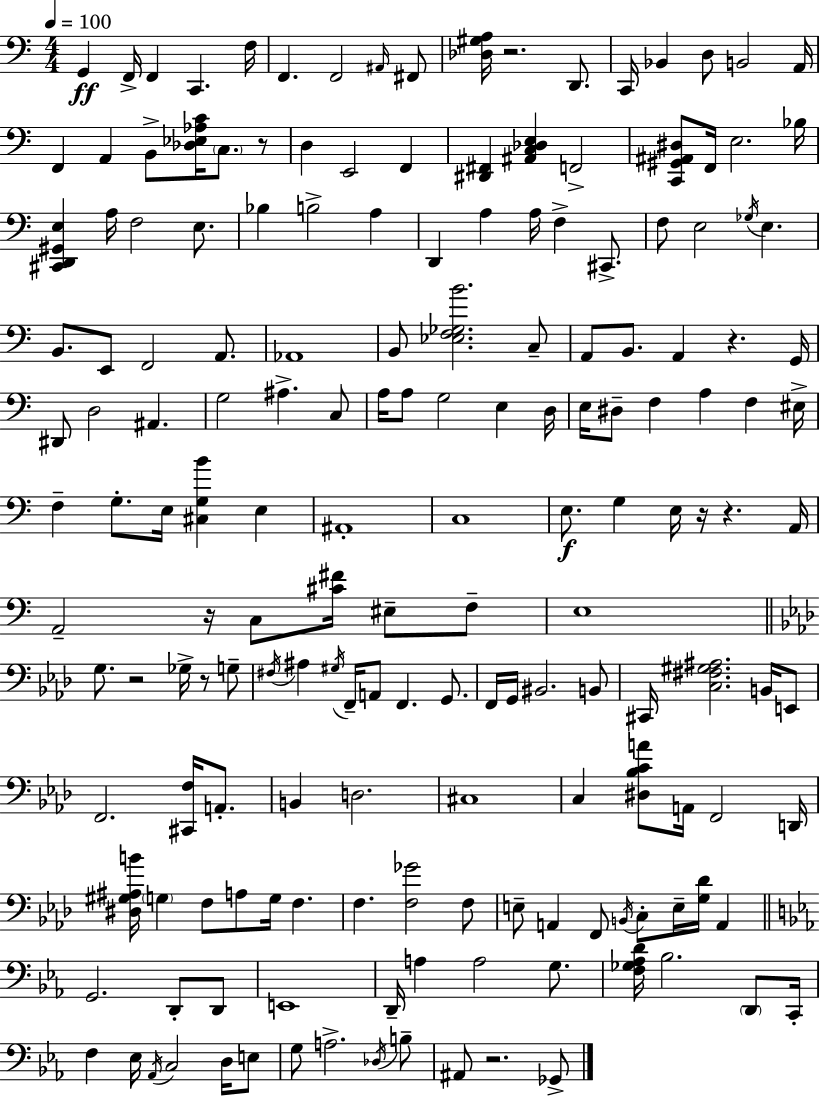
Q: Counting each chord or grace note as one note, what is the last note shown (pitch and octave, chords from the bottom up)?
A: Gb2